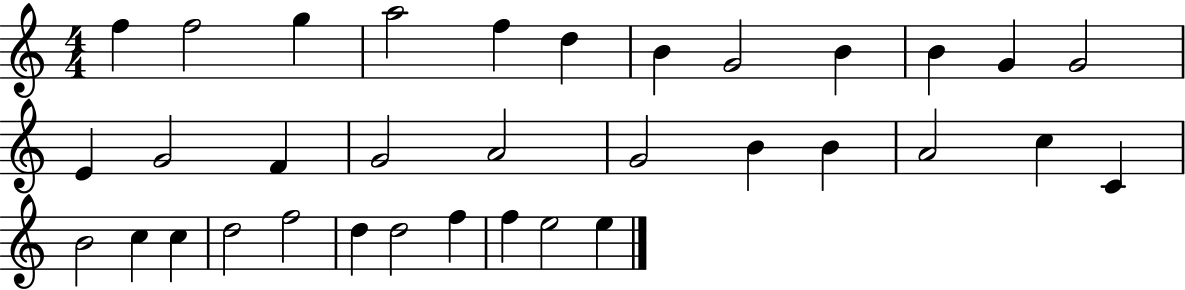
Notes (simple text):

F5/q F5/h G5/q A5/h F5/q D5/q B4/q G4/h B4/q B4/q G4/q G4/h E4/q G4/h F4/q G4/h A4/h G4/h B4/q B4/q A4/h C5/q C4/q B4/h C5/q C5/q D5/h F5/h D5/q D5/h F5/q F5/q E5/h E5/q